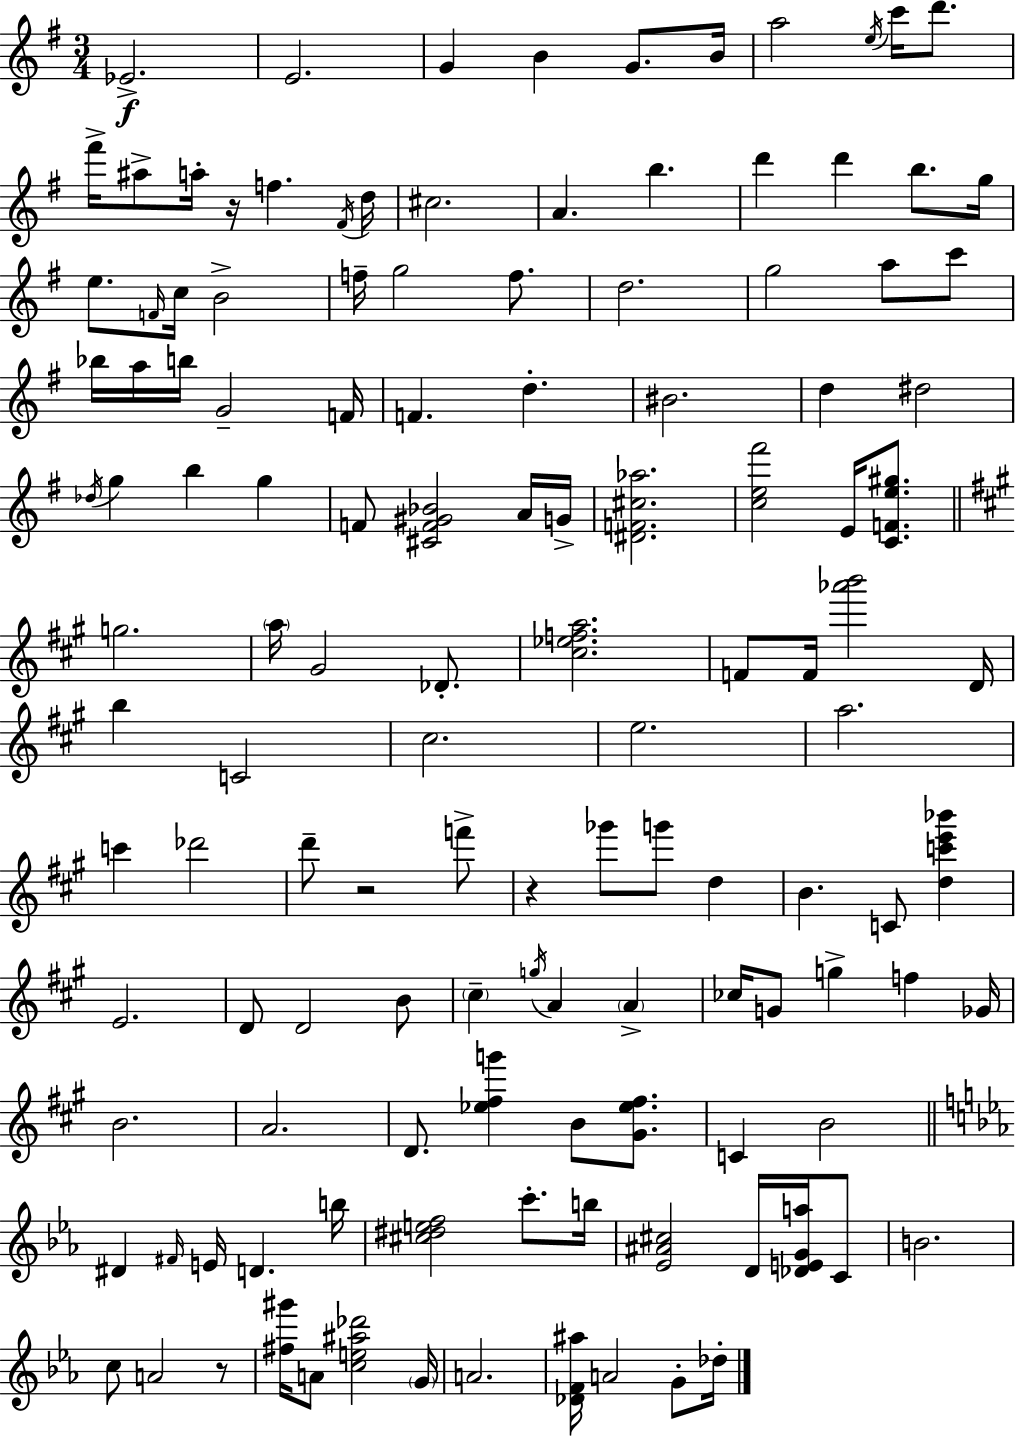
Eb4/h. E4/h. G4/q B4/q G4/e. B4/s A5/h {E5/s} C6/s D6/e. F#6/s A#5/e A5/s R/s F5/q. {F#4/s} D5/s C#5/h. A4/q. B5/q. D6/q D6/q B5/e. G5/s E5/e. {F4/s} C5/s B4/h F5/s G5/h F5/e. D5/h. G5/h A5/e C6/e Bb5/s A5/s B5/s G4/h F4/s F4/q. D5/q. B#4/h. D5/q D#5/h {Db5/s} G5/q B5/q G5/q F4/e [C#4,F4,G#4,Bb4]/h A4/s G4/s [D#4,F4,C#5,Ab5]/h. [C5,E5,F#6]/h E4/s [C4,F4,E5,G#5]/e. G5/h. A5/s G#4/h Db4/e. [C#5,Eb5,F5,A5]/h. F4/e F4/s [Ab6,B6]/h D4/s B5/q C4/h C#5/h. E5/h. A5/h. C6/q Db6/h D6/e R/h F6/e R/q Gb6/e G6/e D5/q B4/q. C4/e [D5,C6,E6,Bb6]/q E4/h. D4/e D4/h B4/e C#5/q {G5/s} A4/q A4/q Cb5/s G4/e G5/q F5/q Gb4/s B4/h. A4/h. D4/e. [Eb5,F#5,G6]/q B4/e [G#4,Eb5,F#5]/e. C4/q B4/h D#4/q {F#4/s} E4/s D4/q. B5/s [C#5,D#5,E5,F5]/h C6/e. B5/s [Eb4,A#4,C#5]/h D4/s [Db4,E4,G4,A5]/s C4/e B4/h. C5/e A4/h R/e [F#5,G#6]/s A4/e [C5,E5,A#5,Db6]/h G4/s A4/h. [Db4,F4,A#5]/s A4/h G4/e Db5/s